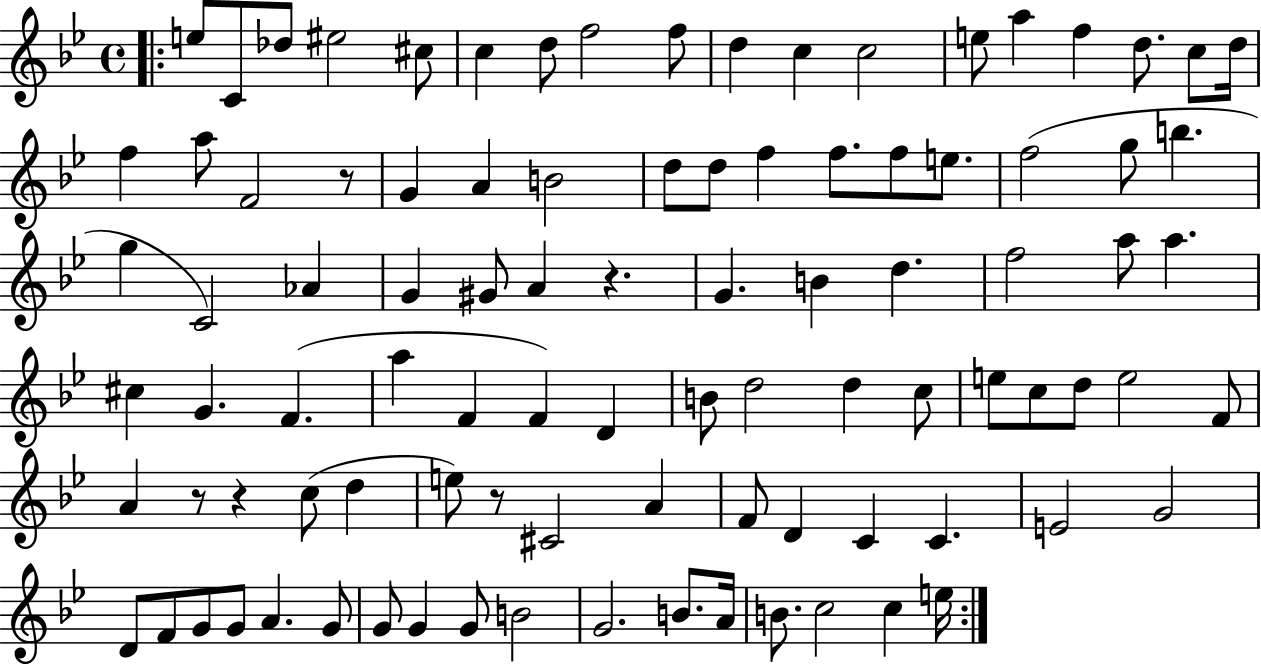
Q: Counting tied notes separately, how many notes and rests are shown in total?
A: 95